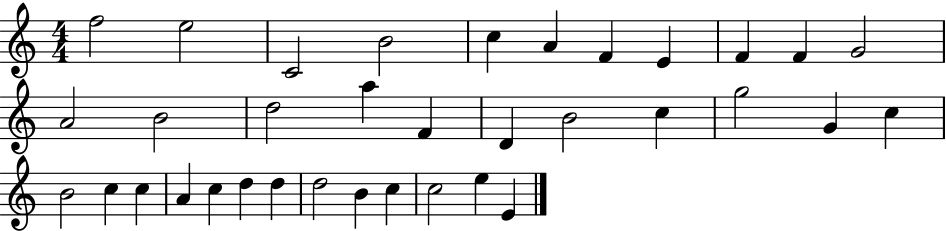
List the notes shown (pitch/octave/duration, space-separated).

F5/h E5/h C4/h B4/h C5/q A4/q F4/q E4/q F4/q F4/q G4/h A4/h B4/h D5/h A5/q F4/q D4/q B4/h C5/q G5/h G4/q C5/q B4/h C5/q C5/q A4/q C5/q D5/q D5/q D5/h B4/q C5/q C5/h E5/q E4/q